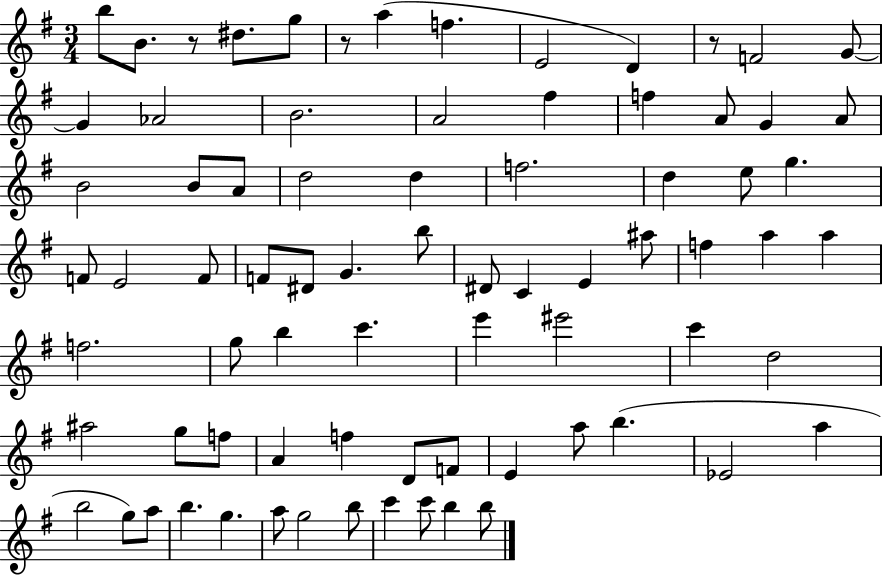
B5/e B4/e. R/e D#5/e. G5/e R/e A5/q F5/q. E4/h D4/q R/e F4/h G4/e G4/q Ab4/h B4/h. A4/h F#5/q F5/q A4/e G4/q A4/e B4/h B4/e A4/e D5/h D5/q F5/h. D5/q E5/e G5/q. F4/e E4/h F4/e F4/e D#4/e G4/q. B5/e D#4/e C4/q E4/q A#5/e F5/q A5/q A5/q F5/h. G5/e B5/q C6/q. E6/q E#6/h C6/q D5/h A#5/h G5/e F5/e A4/q F5/q D4/e F4/e E4/q A5/e B5/q. Eb4/h A5/q B5/h G5/e A5/e B5/q. G5/q. A5/e G5/h B5/e C6/q C6/e B5/q B5/e